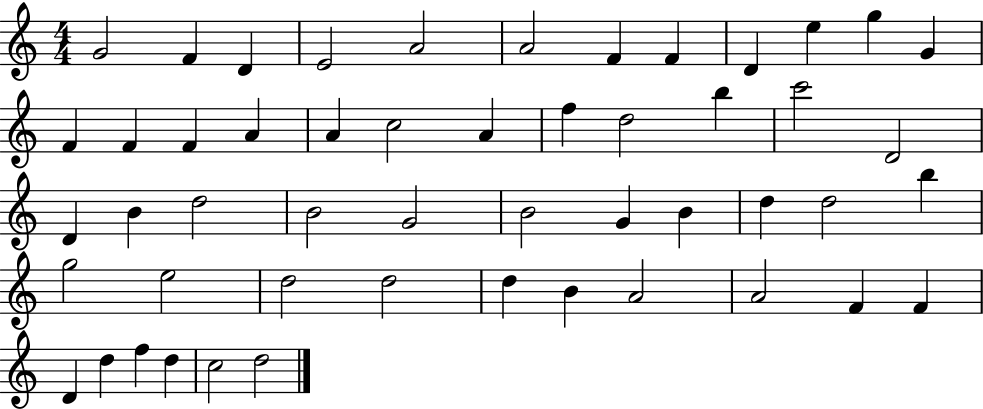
X:1
T:
M:4/4
L:1/8
K:C
G4 F2 D2 | E4 A4 | A4 F2 F2 | D2 e2 g2 G2 |
F2 F2 F2 A2 | A2 c4 A2 | f2 d4 b2 | c'4 D4 |
D2 B2 d4 | B4 G4 | B4 G2 B2 | d2 d4 b2 |
g4 e4 | d4 d4 | d2 B2 A4 | A4 F2 F2 |
D2 d2 f2 d2 | c4 d4 |]